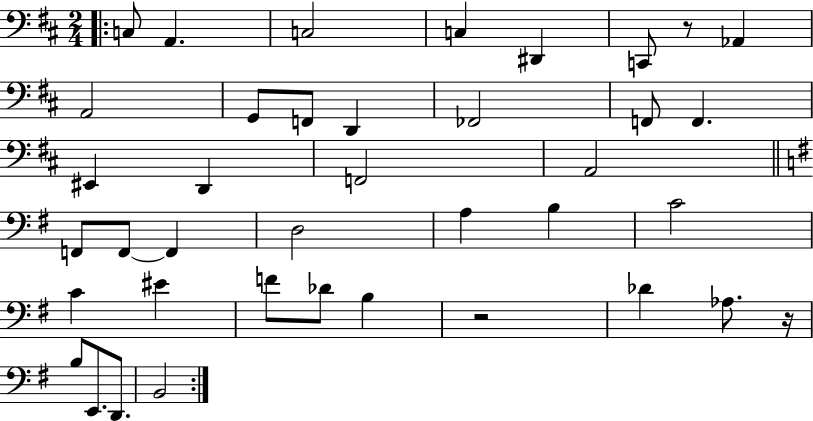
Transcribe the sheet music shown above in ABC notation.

X:1
T:
M:2/4
L:1/8
K:D clef=bass
|: =C, A,,3 | =C,4 | =C,2 ^D,,2 | =C,, z _A,,2 |
A,,4 | G,, =F,, D,,2 | _F,,4 | =F,, =F,,3 |
^E,,2 D,,2 | =F,,4 | A,,4 ||
K:Em clef=bass
=F,, =F,,- =F,,2 | D,4 | A,2 B,2 | C4 |
C2 ^E2 | =F _D B,2 | z4 | _D2 _A,3/2 z/2 |
B, E,,3/2 D,,3/2 | B,,4 :|